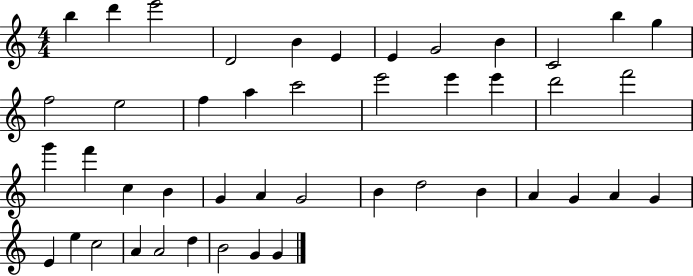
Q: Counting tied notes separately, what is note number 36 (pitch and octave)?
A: G4